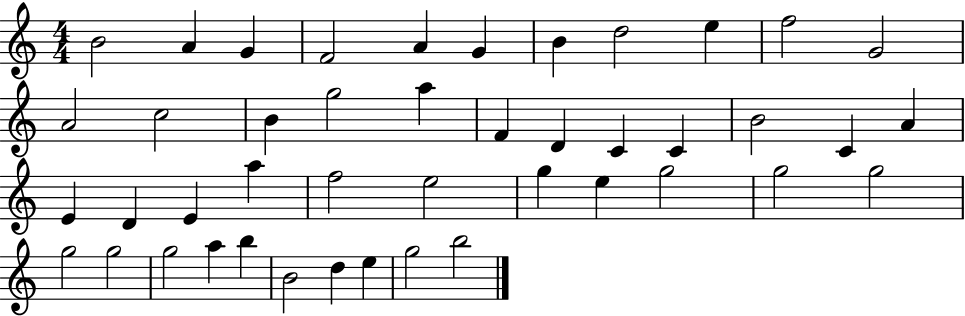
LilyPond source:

{
  \clef treble
  \numericTimeSignature
  \time 4/4
  \key c \major
  b'2 a'4 g'4 | f'2 a'4 g'4 | b'4 d''2 e''4 | f''2 g'2 | \break a'2 c''2 | b'4 g''2 a''4 | f'4 d'4 c'4 c'4 | b'2 c'4 a'4 | \break e'4 d'4 e'4 a''4 | f''2 e''2 | g''4 e''4 g''2 | g''2 g''2 | \break g''2 g''2 | g''2 a''4 b''4 | b'2 d''4 e''4 | g''2 b''2 | \break \bar "|."
}